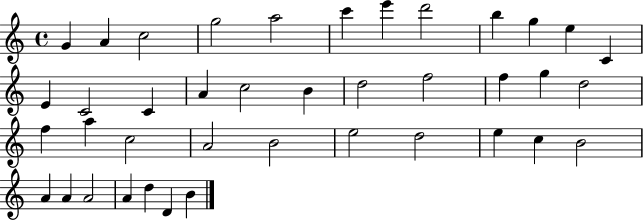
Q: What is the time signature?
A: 4/4